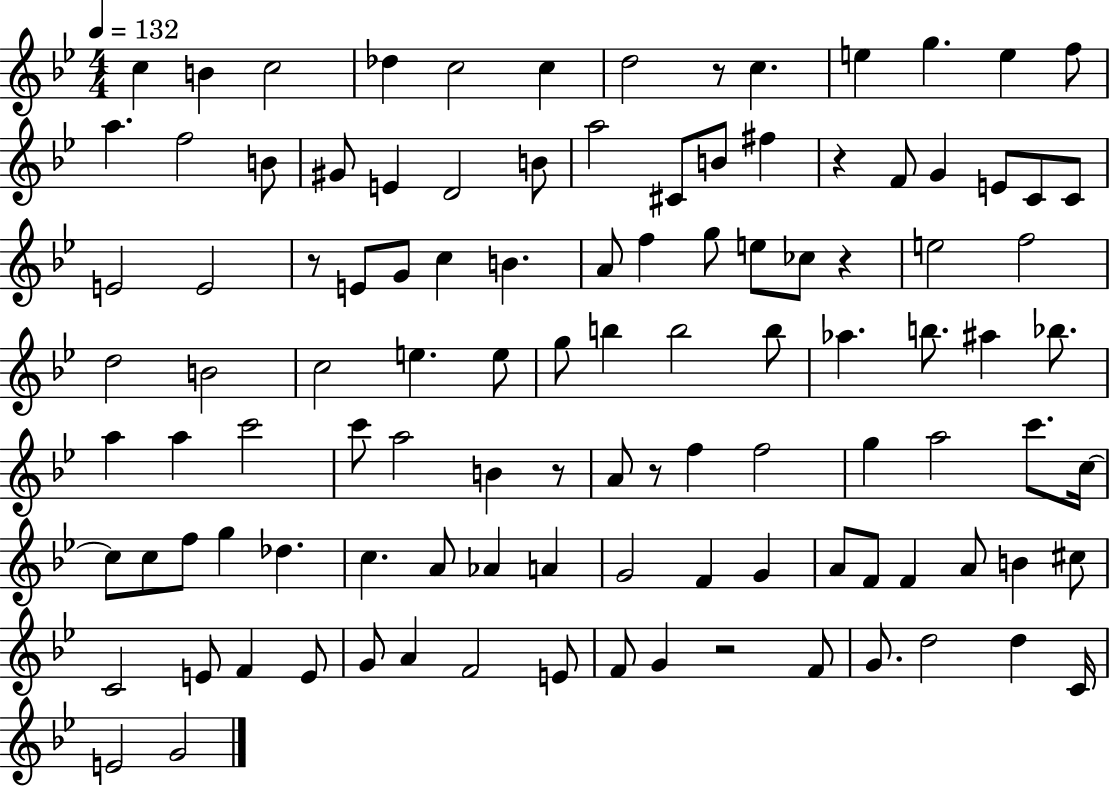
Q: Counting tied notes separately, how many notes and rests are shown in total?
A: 109